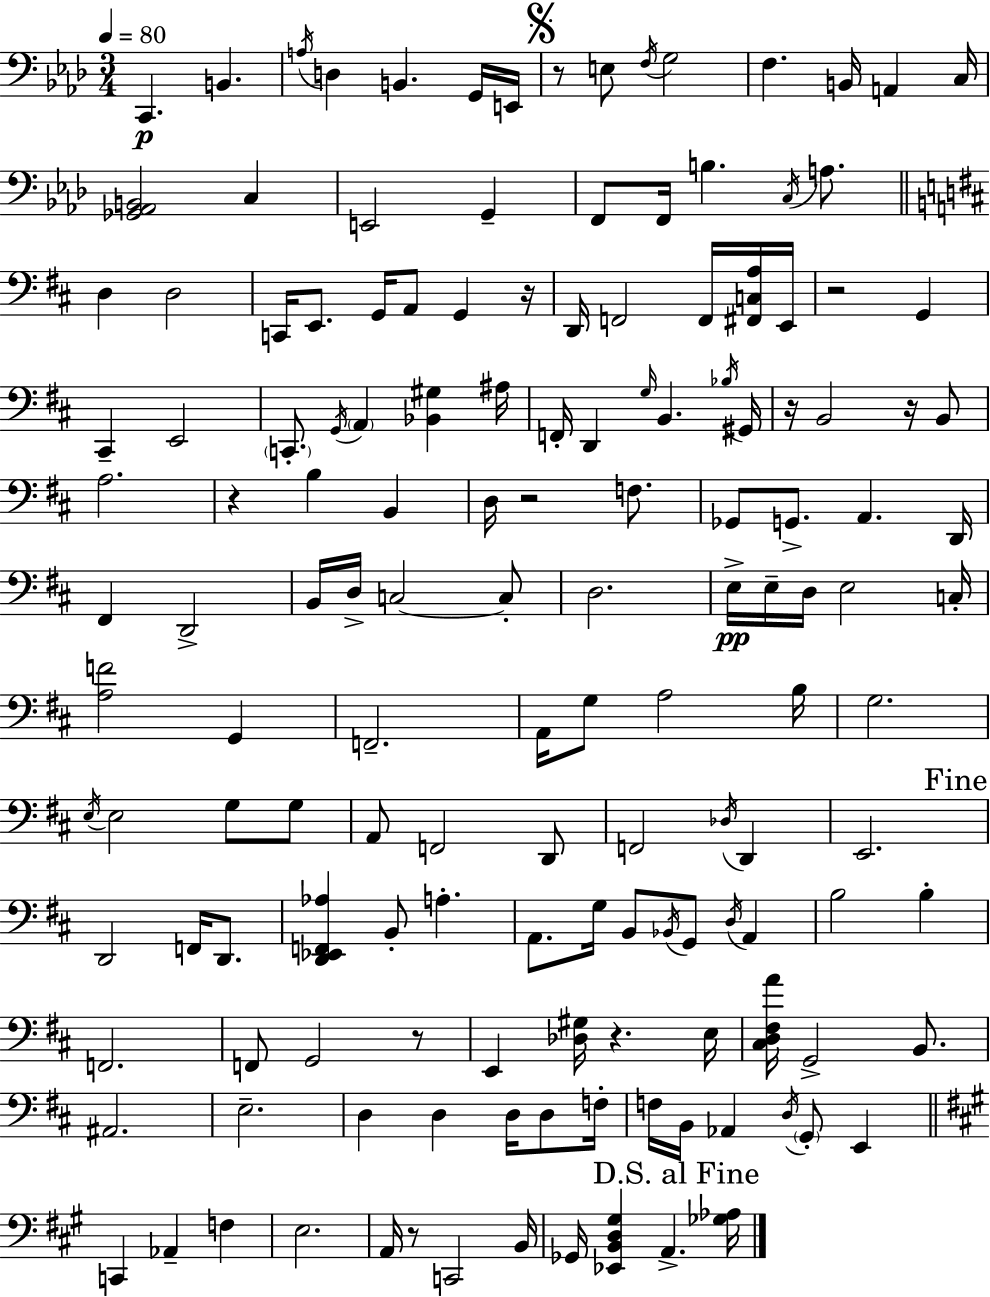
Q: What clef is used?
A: bass